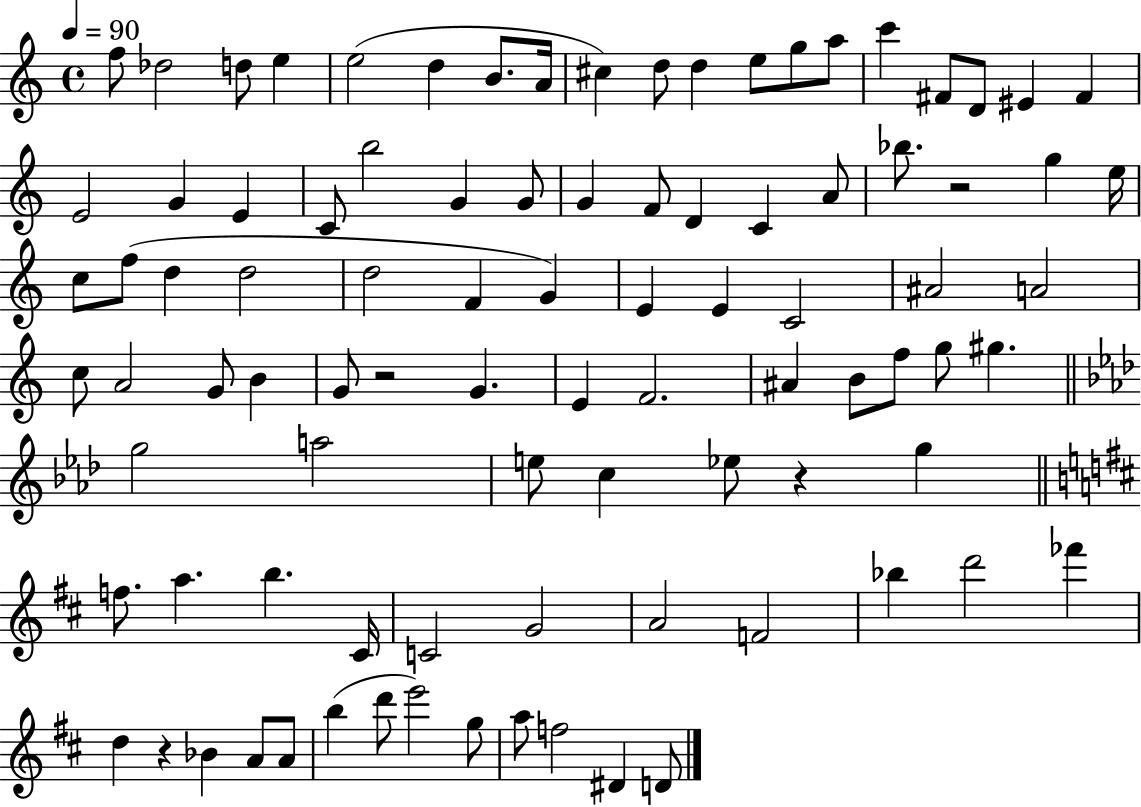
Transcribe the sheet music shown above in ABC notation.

X:1
T:
M:C
L:1/8
Q:1/4=90
K:C
f _d4 =d e2 | (e4 d2 B3/2 A/2 | ^c2) d d2 e g a | c'2 ^F D ^E2 ^F2 |
E4 G2 E2 | C b4 G2 G | G2 F D2 C2 A | _b3/2 z4 g2 e/2 |
c (f d2 d4 | d4 F2 G2) | E2 E2 C4 | ^A4 =A4 |
c A4 G B2 | G z4 G3 | E2 F6 | ^A2 B f g ^g3 ||
K:Fm
g4 =a4 | =e c2 _e z2 g2 ||
K:D
=f3/2 a3 b3 C/2 | =C4 G4 | A4 =F4 | _b2 d'4 _f'2 |
d2 z2 _B2 A A | (b2 d' e'4) g | a =f4 ^D2 =D |]